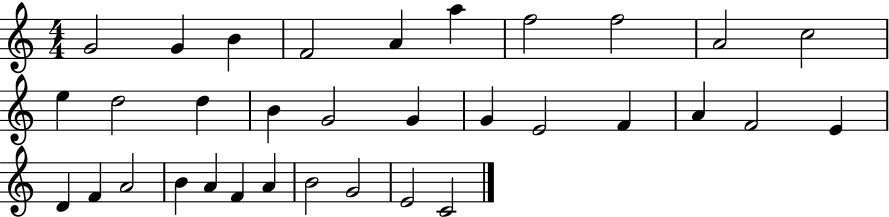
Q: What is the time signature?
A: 4/4